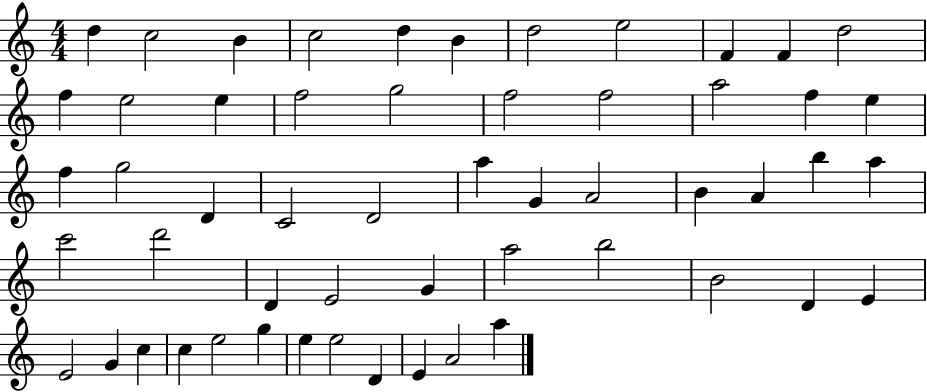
X:1
T:
M:4/4
L:1/8
K:C
d2 c4 B2 | c4 d2 B2 | d4 e4 | F2 F2 d4 |
f2 e4 e2 | f4 g4 | f4 f4 | a4 f2 e2 |
f2 g4 D2 | C4 D4 | a2 G2 A4 | B2 A2 b2 a2 |
c'4 d'4 | D2 E4 G2 | a4 b4 | B4 D2 E2 |
E4 G2 c2 | c2 e4 g2 | e2 e4 D2 | E2 A4 a2 |]